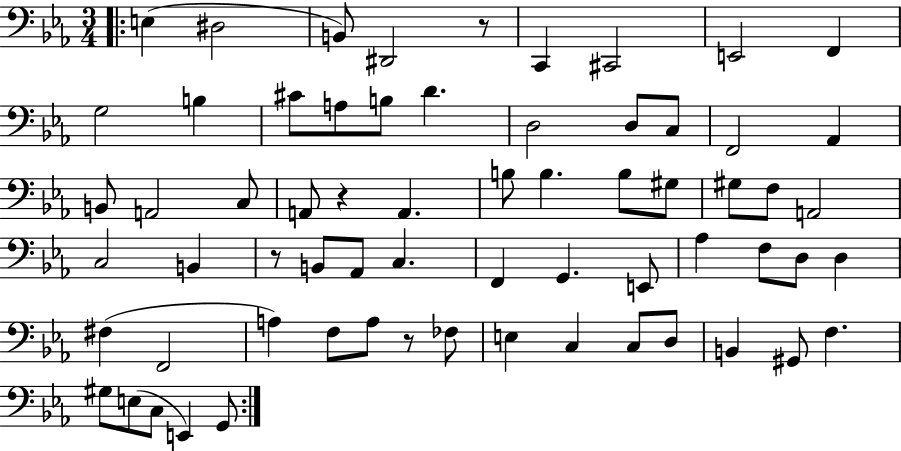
{
  \clef bass
  \numericTimeSignature
  \time 3/4
  \key ees \major
  \repeat volta 2 { \bar ".|:" e4( dis2 | b,8) dis,2 r8 | c,4 cis,2 | e,2 f,4 | \break g2 b4 | cis'8 a8 b8 d'4. | d2 d8 c8 | f,2 aes,4 | \break b,8 a,2 c8 | a,8 r4 a,4. | b8 b4. b8 gis8 | gis8 f8 a,2 | \break c2 b,4 | r8 b,8 aes,8 c4. | f,4 g,4. e,8 | aes4 f8 d8 d4 | \break fis4( f,2 | a4) f8 a8 r8 fes8 | e4 c4 c8 d8 | b,4 gis,8 f4. | \break gis8 e8( c8 e,4) g,8 | }
}